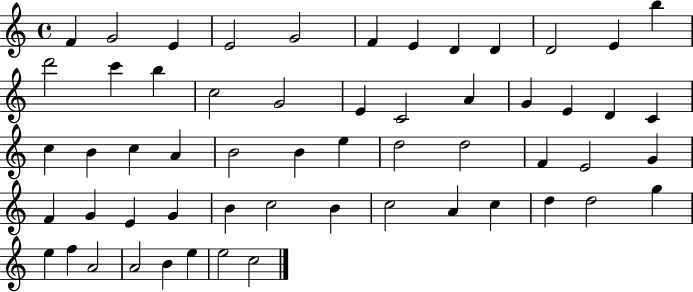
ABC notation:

X:1
T:
M:C
L:1/8
K:C
F2 G4 E2 | E4 G4 | F2 E2 D2 D2 | D4 E2 b2 |
d'4 c'2 b2 | c4 G4 | E2 C4 A2 | G2 E2 D2 C2 |
c2 B2 c2 A2 | B4 B2 e2 | d4 d4 | F2 E4 G2 |
F2 G2 E2 G2 | B2 c4 B2 | c4 A2 c2 | d2 d4 g2 |
e2 f2 A4 | A4 B2 e2 | e4 c4 |]